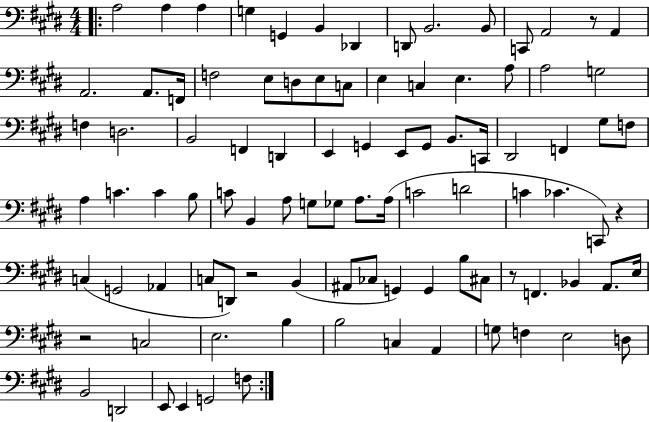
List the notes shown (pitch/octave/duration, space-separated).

A3/h A3/q A3/q G3/q G2/q B2/q Db2/q D2/e B2/h. B2/e C2/e A2/h R/e A2/q A2/h. A2/e. F2/s F3/h E3/e D3/e E3/e C3/e E3/q C3/q E3/q. A3/e A3/h G3/h F3/q D3/h. B2/h F2/q D2/q E2/q G2/q E2/e G2/e B2/e. C2/s D#2/h F2/q G#3/e F3/e A3/q C4/q. C4/q B3/e C4/e B2/q A3/e G3/e Gb3/e A3/e. A3/s C4/h D4/h C4/q Cb4/q. C2/e R/q C3/q G2/h Ab2/q C3/e D2/e R/h B2/q A#2/e Cb3/e G2/q G2/q B3/e C#3/e R/e F2/q. Bb2/q A2/e. E3/s R/h C3/h E3/h. B3/q B3/h C3/q A2/q G3/e F3/q E3/h D3/e B2/h D2/h E2/e E2/q G2/h F3/e